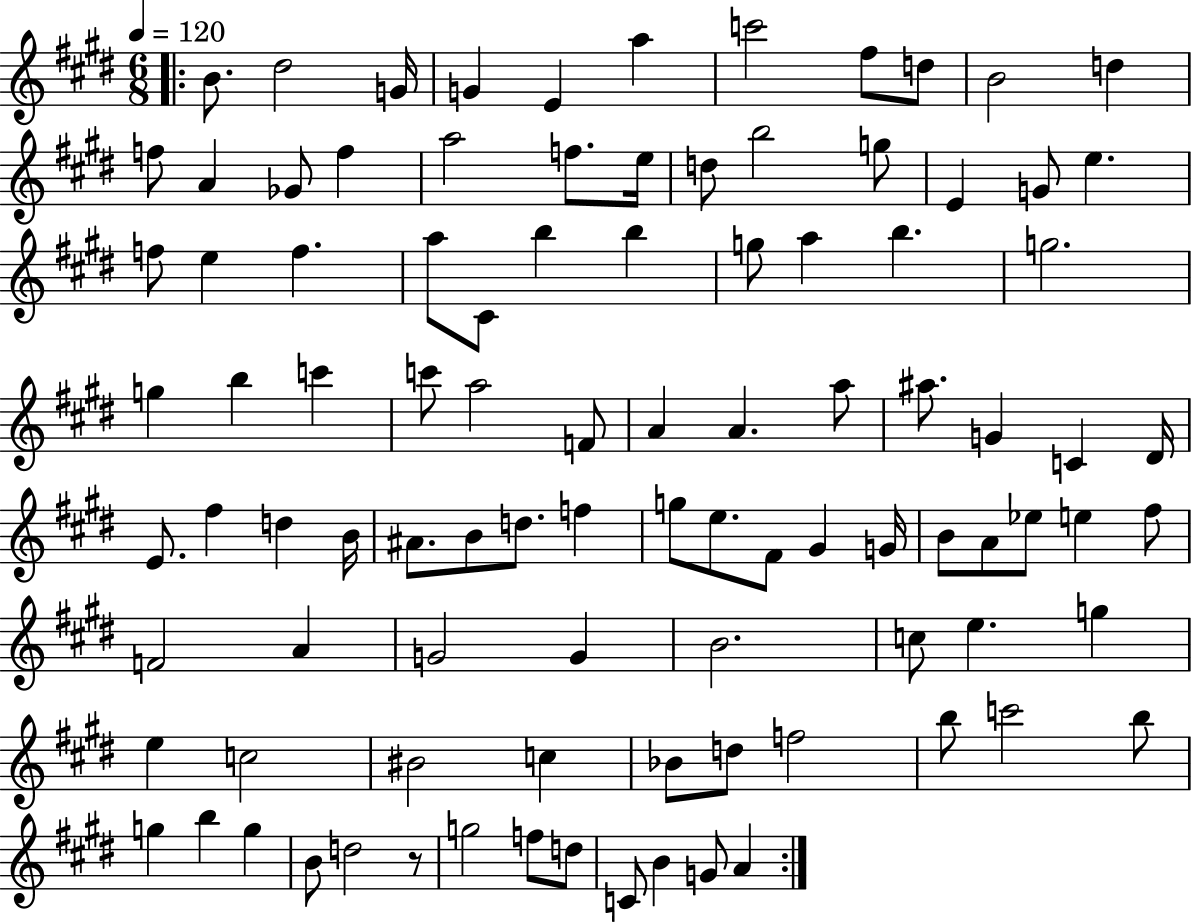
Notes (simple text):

B4/e. D#5/h G4/s G4/q E4/q A5/q C6/h F#5/e D5/e B4/h D5/q F5/e A4/q Gb4/e F5/q A5/h F5/e. E5/s D5/e B5/h G5/e E4/q G4/e E5/q. F5/e E5/q F5/q. A5/e C#4/e B5/q B5/q G5/e A5/q B5/q. G5/h. G5/q B5/q C6/q C6/e A5/h F4/e A4/q A4/q. A5/e A#5/e. G4/q C4/q D#4/s E4/e. F#5/q D5/q B4/s A#4/e. B4/e D5/e. F5/q G5/e E5/e. F#4/e G#4/q G4/s B4/e A4/e Eb5/e E5/q F#5/e F4/h A4/q G4/h G4/q B4/h. C5/e E5/q. G5/q E5/q C5/h B#4/h C5/q Bb4/e D5/e F5/h B5/e C6/h B5/e G5/q B5/q G5/q B4/e D5/h R/e G5/h F5/e D5/e C4/e B4/q G4/e A4/q